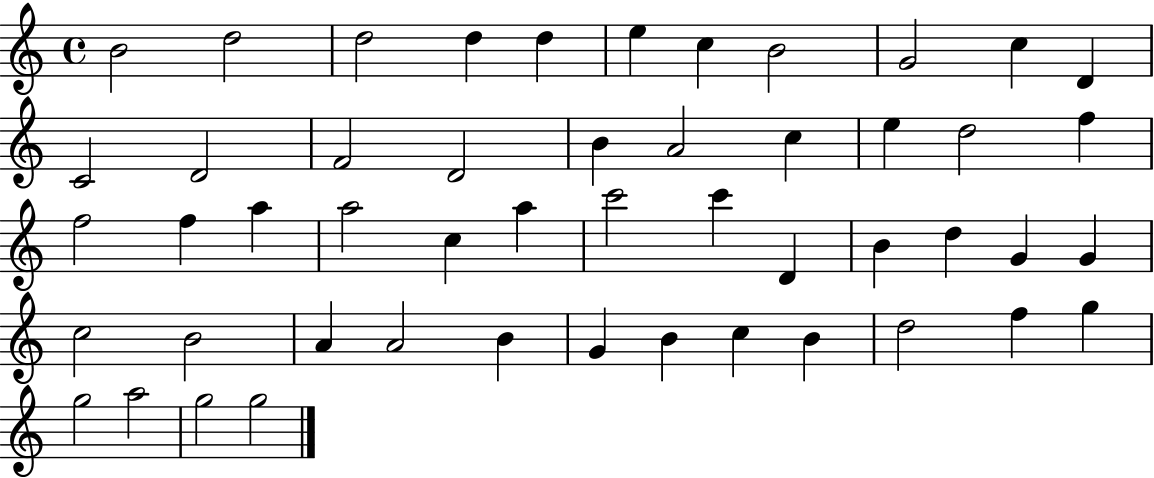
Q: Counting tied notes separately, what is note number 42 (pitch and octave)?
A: C5